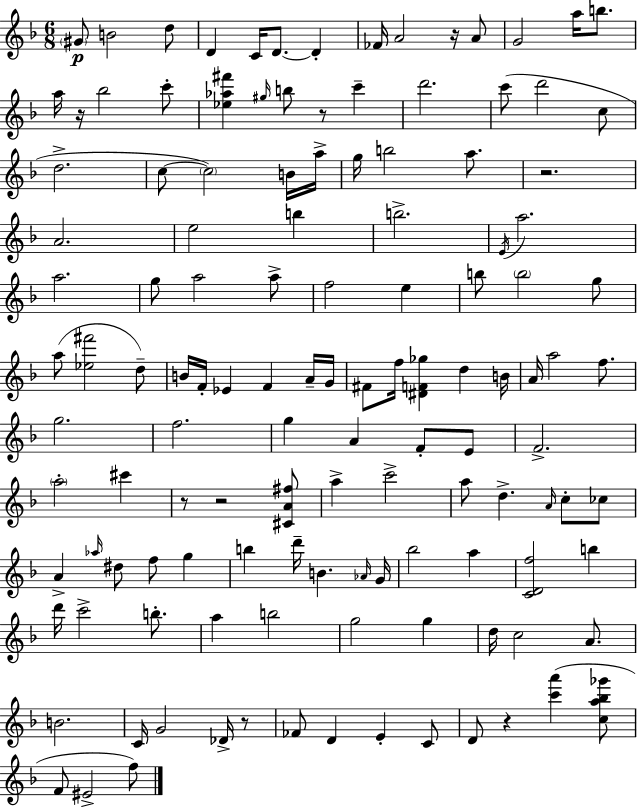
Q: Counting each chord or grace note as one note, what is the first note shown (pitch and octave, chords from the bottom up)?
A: G#4